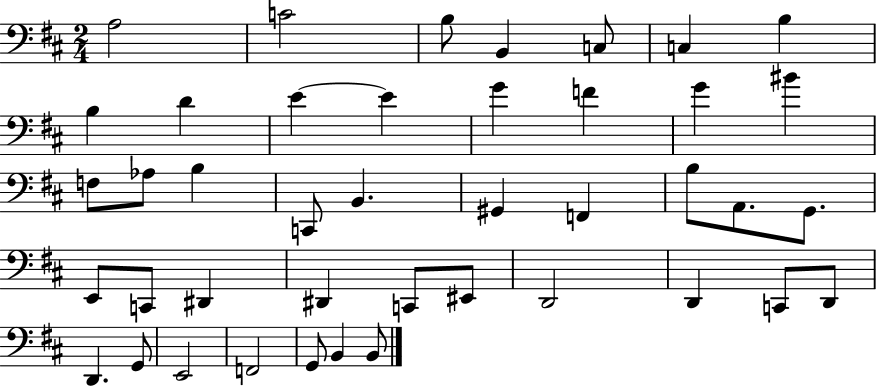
A3/h C4/h B3/e B2/q C3/e C3/q B3/q B3/q D4/q E4/q E4/q G4/q F4/q G4/q B#4/q F3/e Ab3/e B3/q C2/e B2/q. G#2/q F2/q B3/e A2/e. G2/e. E2/e C2/e D#2/q D#2/q C2/e E#2/e D2/h D2/q C2/e D2/e D2/q. G2/e E2/h F2/h G2/e B2/q B2/e